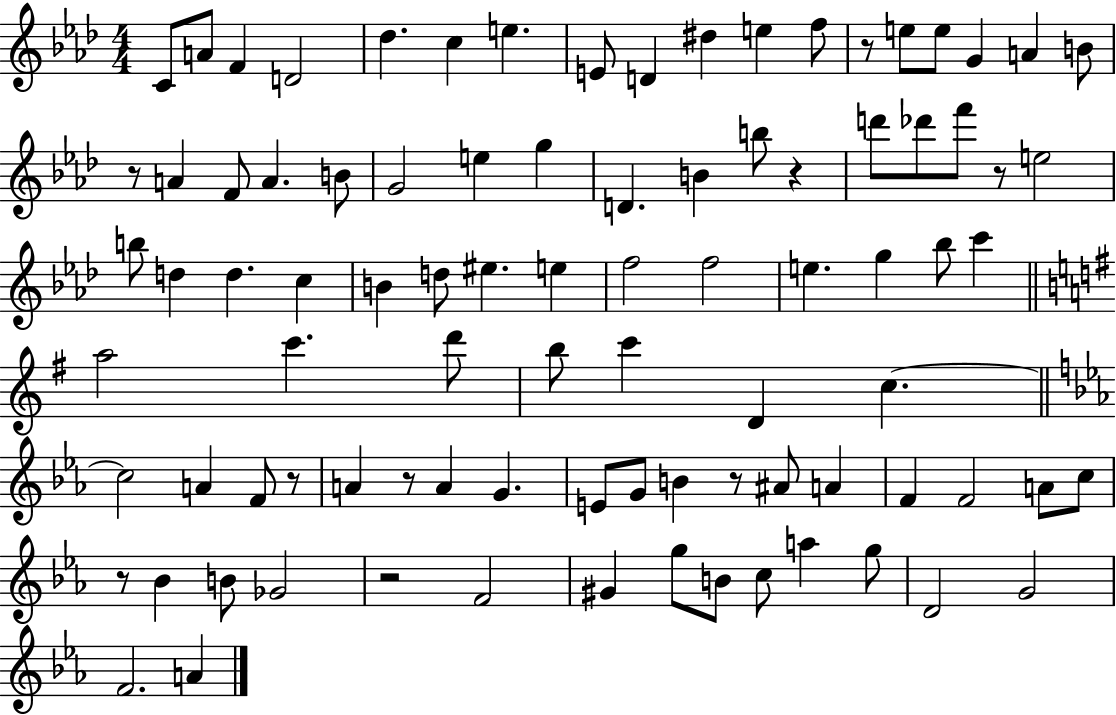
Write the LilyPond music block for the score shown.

{
  \clef treble
  \numericTimeSignature
  \time 4/4
  \key aes \major
  c'8 a'8 f'4 d'2 | des''4. c''4 e''4. | e'8 d'4 dis''4 e''4 f''8 | r8 e''8 e''8 g'4 a'4 b'8 | \break r8 a'4 f'8 a'4. b'8 | g'2 e''4 g''4 | d'4. b'4 b''8 r4 | d'''8 des'''8 f'''8 r8 e''2 | \break b''8 d''4 d''4. c''4 | b'4 d''8 eis''4. e''4 | f''2 f''2 | e''4. g''4 bes''8 c'''4 | \break \bar "||" \break \key g \major a''2 c'''4. d'''8 | b''8 c'''4 d'4 c''4.~ | \bar "||" \break \key c \minor c''2 a'4 f'8 r8 | a'4 r8 a'4 g'4. | e'8 g'8 b'4 r8 ais'8 a'4 | f'4 f'2 a'8 c''8 | \break r8 bes'4 b'8 ges'2 | r2 f'2 | gis'4 g''8 b'8 c''8 a''4 g''8 | d'2 g'2 | \break f'2. a'4 | \bar "|."
}